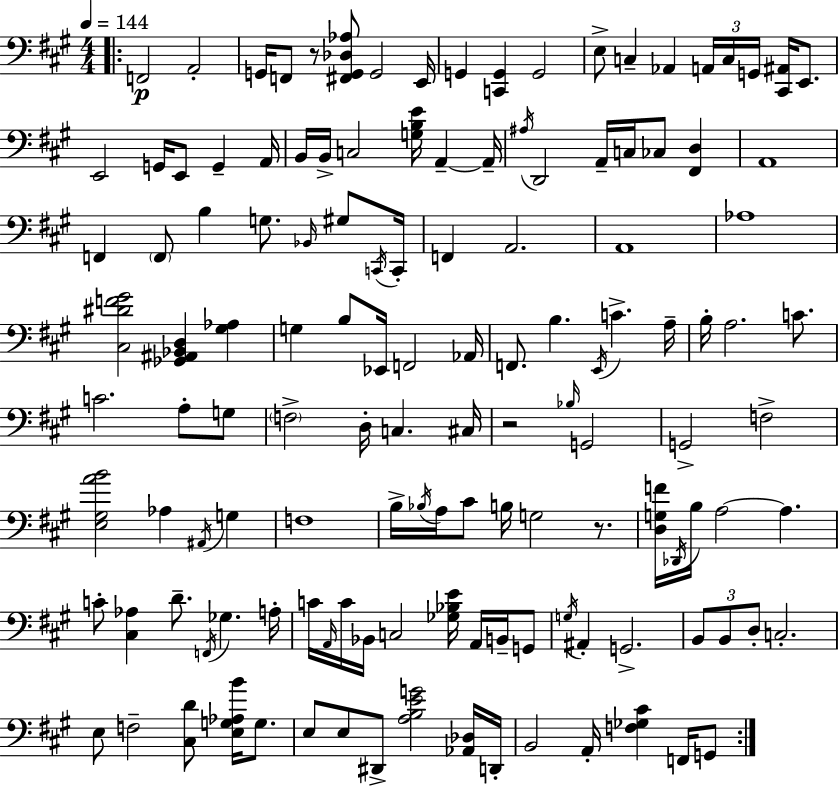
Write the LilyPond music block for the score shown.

{
  \clef bass
  \numericTimeSignature
  \time 4/4
  \key a \major
  \tempo 4 = 144
  \repeat volta 2 { \bar ".|:" f,2\p a,2-. | g,16 f,8 r8 <fis, g, des aes>8 g,2 e,16 | g,4 <c, g,>4 g,2 | e8-> c4-- aes,4 \tuplet 3/2 { a,16 c16 g,16 } <cis, ais,>16 e,8. | \break e,2 g,16 e,8 g,4-- a,16 | b,16 b,16-> c2 <g b e'>16 a,4--~ a,16-- | \acciaccatura { ais16 } d,2 a,16-- c16 ces8 <fis, d>4 | a,1 | \break f,4 \parenthesize f,8 b4 g8. \grace { bes,16 } gis8 \acciaccatura { c,16 } c,16-. | f,4 a,2. | a,1 | aes1 | \break <cis dis' f' gis'>2 <ges, ais, bes, d>4 <gis aes>4 | g4 b8 ees,16 f,2 aes,16 | f,8. b4. \acciaccatura { e,16 } c'4.-> a16-- | b16-. a2. c'8. | \break c'2. a8-. g8 | \parenthesize f2-> d16-. c4. cis16 | r2 \grace { bes16 } g,2 | g,2-> f2-> | \break <e gis a' b'>2 aes4 \acciaccatura { ais,16 } g4 | f1 | b16-> \acciaccatura { bes16 } a16 cis'8 b16 g2 r8. | <d g f'>16 \acciaccatura { des,16 } b16 a2~ a4. | \break c'8-. <cis aes>4 d'8.-- \acciaccatura { f,16 } ges4. a16-. | c'16 \grace { a,16 } c'16 bes,16 c2 <ges bes e'>16 a,16 b,16-- g,8 | \acciaccatura { g16 } ais,4-. g,2.-> | \tuplet 3/2 { b,8 b,8 d8-. } c2.-. | \break e8 f2-- <cis d'>8 <e g aes b'>16 g8. | e8 e8 dis,8-> <a b e' g'>2 <aes, des>16 d,16-. | b,2 a,16-. <f ges cis'>4 f,16 g,8 | }
}